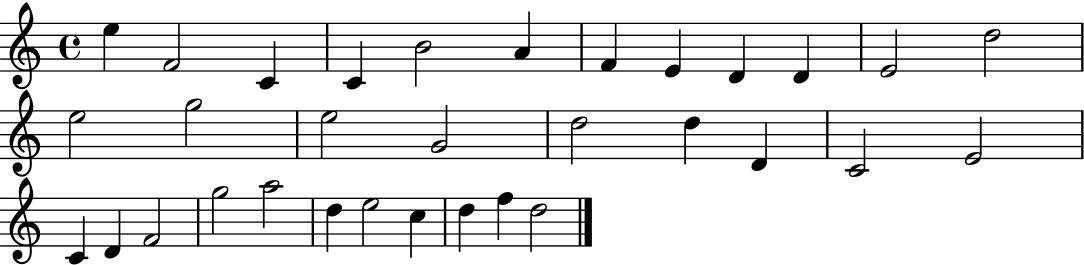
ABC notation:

X:1
T:
M:C
L:1/8
K:C
e2 F4 C2 | C2 B4 A2 | F2 E2 D2 D2 | E4 d4 |
e4 g4 | e4 G4 | d4 d2 D2 | C4 E4 |
C2 D2 F4 | g4 a4 | d2 e4 c2 | d2 f2 d4 |]